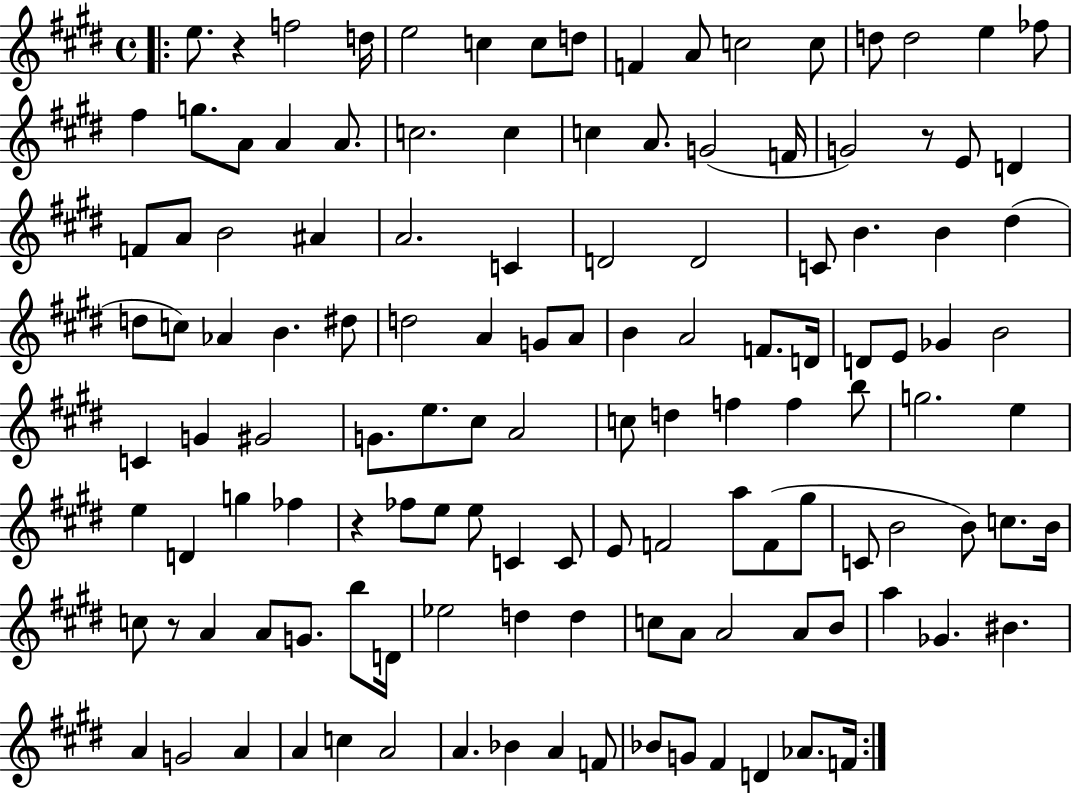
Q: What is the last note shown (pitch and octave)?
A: F4